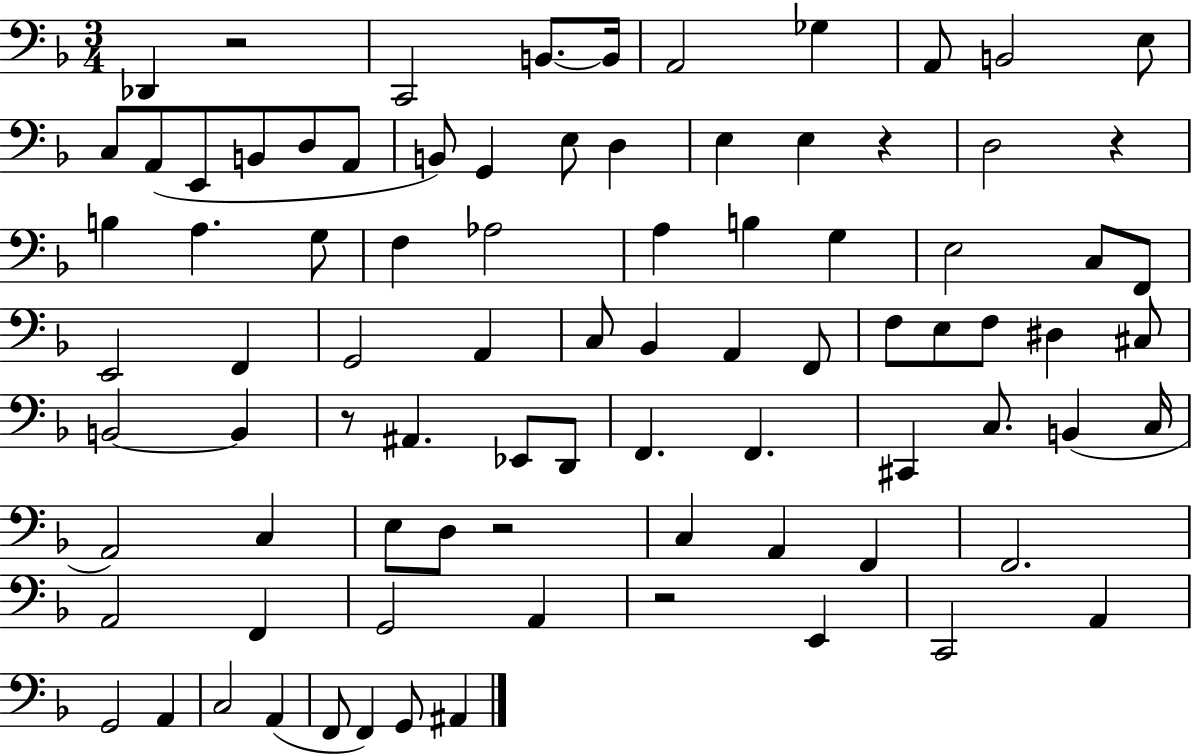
{
  \clef bass
  \numericTimeSignature
  \time 3/4
  \key f \major
  des,4 r2 | c,2 b,8.~ b,16 | a,2 ges4 | a,8 b,2 e8 | \break c8 a,8( e,8 b,8 d8 a,8 | b,8) g,4 e8 d4 | e4 e4 r4 | d2 r4 | \break b4 a4. g8 | f4 aes2 | a4 b4 g4 | e2 c8 f,8 | \break e,2 f,4 | g,2 a,4 | c8 bes,4 a,4 f,8 | f8 e8 f8 dis4 cis8 | \break b,2~ b,4 | r8 ais,4. ees,8 d,8 | f,4. f,4. | cis,4 c8. b,4( c16 | \break a,2) c4 | e8 d8 r2 | c4 a,4 f,4 | f,2. | \break a,2 f,4 | g,2 a,4 | r2 e,4 | c,2 a,4 | \break g,2 a,4 | c2 a,4( | f,8 f,4) g,8 ais,4 | \bar "|."
}